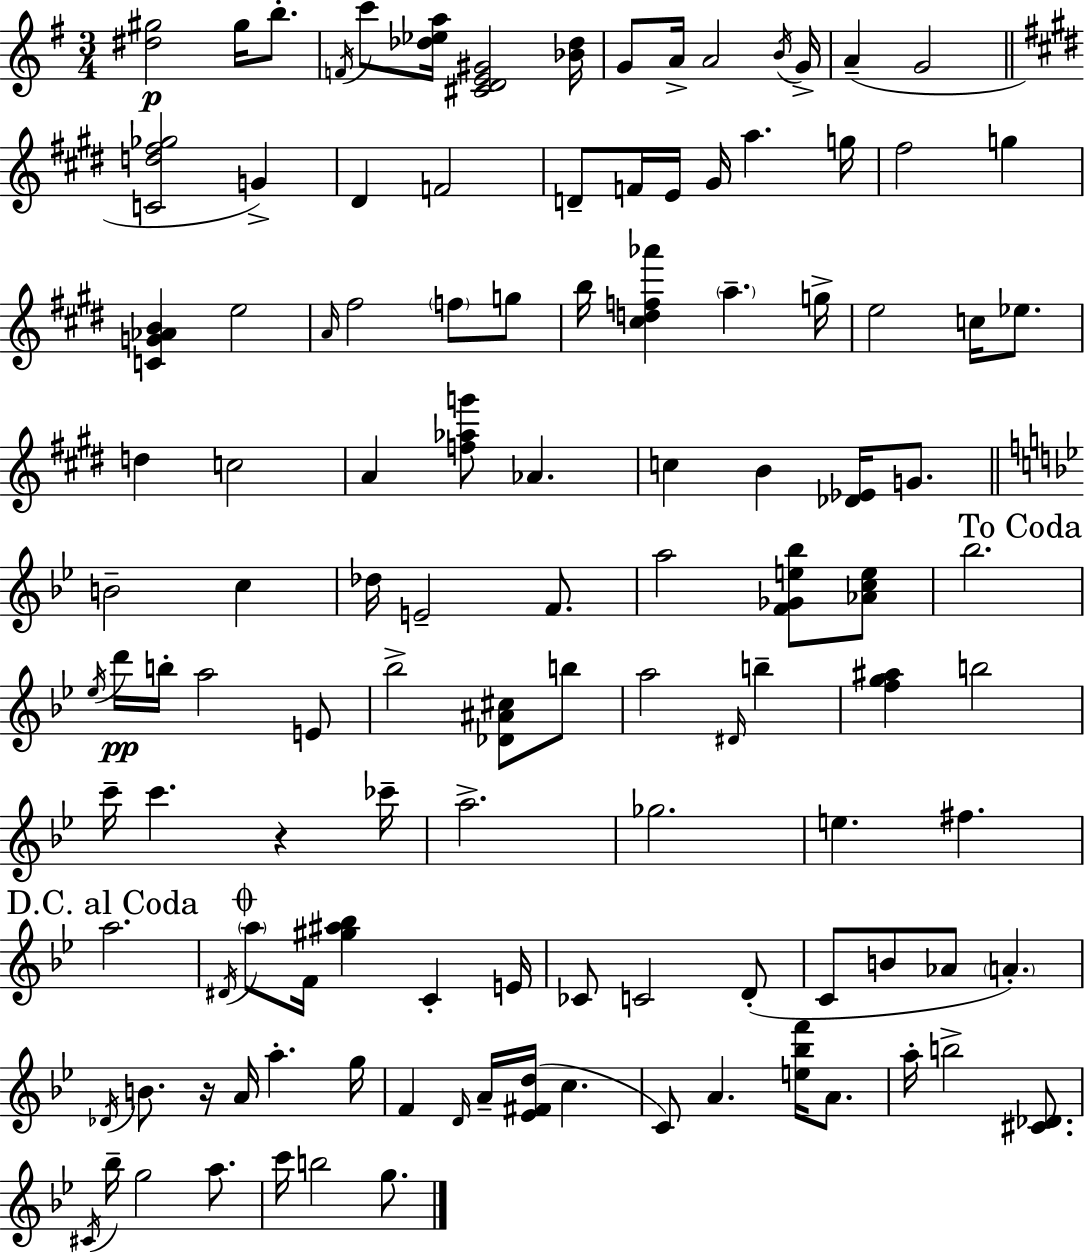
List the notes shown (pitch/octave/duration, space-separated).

[D#5,G#5]/h G#5/s B5/e. {F4/s} C6/e [Db5,Eb5,A5]/s [C#4,D4,E4,G#4]/h [Bb4,Db5]/s G4/e A4/s A4/h {B4/s} G4/s A4/q G4/h [C4,D5,F#5,Gb5]/h G4/q D#4/q F4/h D4/e F4/s E4/s G#4/s A5/q. G5/s F#5/h G5/q [C4,G4,Ab4,B4]/q E5/h {A4/s} F#5/h F5/e G5/e B5/s [C#5,D5,F5,Ab6]/q A5/q. G5/s E5/h C5/s Eb5/e. D5/q C5/h A4/q [F5,Ab5,G6]/e Ab4/q. C5/q B4/q [Db4,Eb4]/s G4/e. B4/h C5/q Db5/s E4/h F4/e. A5/h [F4,Gb4,E5,Bb5]/e [Ab4,C5,E5]/e Bb5/h. {Eb5/s} D6/s B5/s A5/h E4/e Bb5/h [Db4,A#4,C#5]/e B5/e A5/h {D#4/s} B5/q [F5,G5,A#5]/q B5/h C6/s C6/q. R/q Cb6/s A5/h. Gb5/h. E5/q. F#5/q. A5/h. {D#4/s} A5/e F4/s [G#5,A#5,Bb5]/q C4/q E4/s Cb4/e C4/h D4/e C4/e B4/e Ab4/e A4/q. {Db4/s} B4/e. R/s A4/s A5/q. G5/s F4/q {D4/s} A4/s [Eb4,F#4,D5]/s C5/q. C4/e A4/q. [E5,Bb5,F6]/s A4/e. A5/s B5/h [C#4,Db4]/e. {C#4/s} Bb5/s G5/h A5/e. C6/s B5/h G5/e.